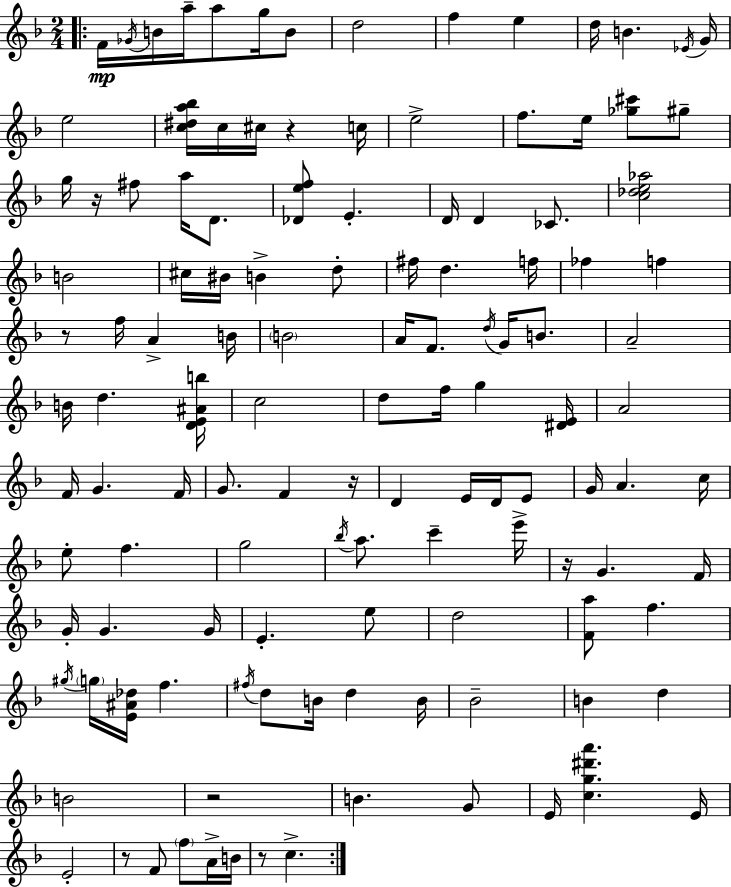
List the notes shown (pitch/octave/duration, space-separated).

F4/s {Gb4/s} B4/s A5/s A5/e G5/s B4/e D5/h F5/q E5/q D5/s B4/q. {Eb4/s} G4/s E5/h [C5,D#5,A5,Bb5]/s C5/s C#5/s R/q C5/s E5/h F5/e. E5/s [Gb5,C#6]/e G#5/e G5/s R/s F#5/e A5/s D4/e. [Db4,E5,F5]/e E4/q. D4/s D4/q Cb4/e. [C5,Db5,E5,Ab5]/h B4/h C#5/s B#4/s B4/q D5/e F#5/s D5/q. F5/s Fb5/q F5/q R/e F5/s A4/q B4/s B4/h A4/s F4/e. {D5/s} G4/s B4/e. A4/h B4/s D5/q. [D4,E4,A#4,B5]/s C5/h D5/e F5/s G5/q [D#4,E4]/s A4/h F4/s G4/q. F4/s G4/e. F4/q R/s D4/q E4/s D4/s E4/e G4/s A4/q. C5/s E5/e F5/q. G5/h {Bb5/s} A5/e. C6/q E6/s R/s G4/q. F4/s G4/s G4/q. G4/s E4/q. E5/e D5/h [F4,A5]/e F5/q. {G#5/s} G5/s [E4,A#4,Db5]/s F5/q. {F#5/s} D5/e B4/s D5/q B4/s Bb4/h B4/q D5/q B4/h R/h B4/q. G4/e E4/s [C5,G5,D#6,A6]/q. E4/s E4/h R/e F4/e F5/e A4/s B4/s R/e C5/q.